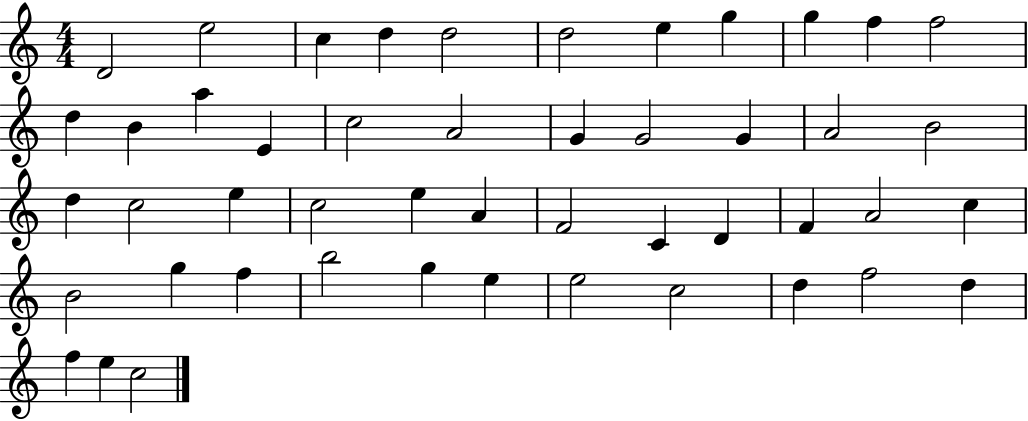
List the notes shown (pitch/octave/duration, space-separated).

D4/h E5/h C5/q D5/q D5/h D5/h E5/q G5/q G5/q F5/q F5/h D5/q B4/q A5/q E4/q C5/h A4/h G4/q G4/h G4/q A4/h B4/h D5/q C5/h E5/q C5/h E5/q A4/q F4/h C4/q D4/q F4/q A4/h C5/q B4/h G5/q F5/q B5/h G5/q E5/q E5/h C5/h D5/q F5/h D5/q F5/q E5/q C5/h